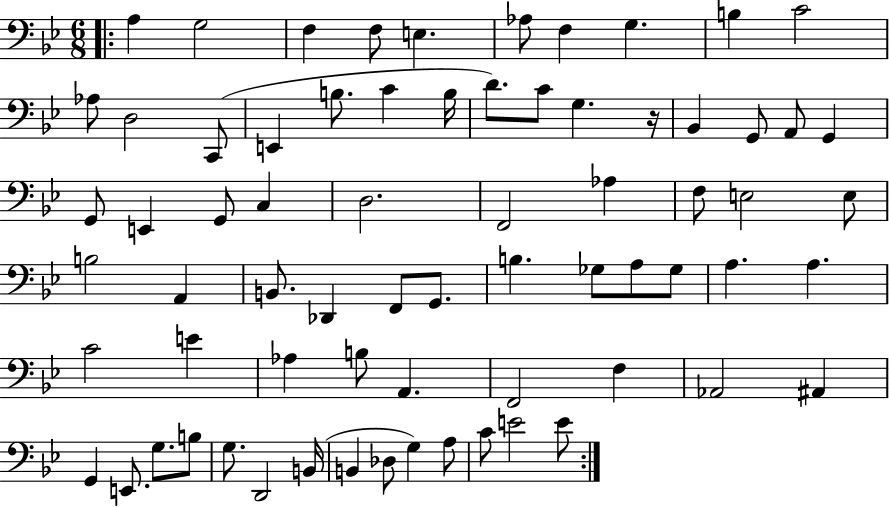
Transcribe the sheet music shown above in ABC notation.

X:1
T:
M:6/8
L:1/8
K:Bb clef=bass
|: A,2 G,4 | F,2 F, =E,3 | _A, F,2 G,3 | =B,2 C4 |
_A, D,4 (C,, | =E,,2 =B,3/2 C2 =B,/2 | D3/2) C G,3 z/2 | B,,2 G,, A,, G,,2 |
G,, =E,,2 G,, C,2 | D,6 | F,,4 _A,2 | F, =E,4 =E, |
=B,4 A,,2 | =B,,3/2 _D,,2 F,, G,,3/2 | =B,3 _G, A, _G, | A,3 A,3 |
C4 =E2 | _A,2 =B, =A,,3 | F,,4 F,2 | _A,,4 ^A,,2 |
G,,2 =E,,3/2 G,3/2 =B, | G,3/2 D,,4 (=B,,/2 | =B,,2 _D, G,2) A, | C =E4 =E :|